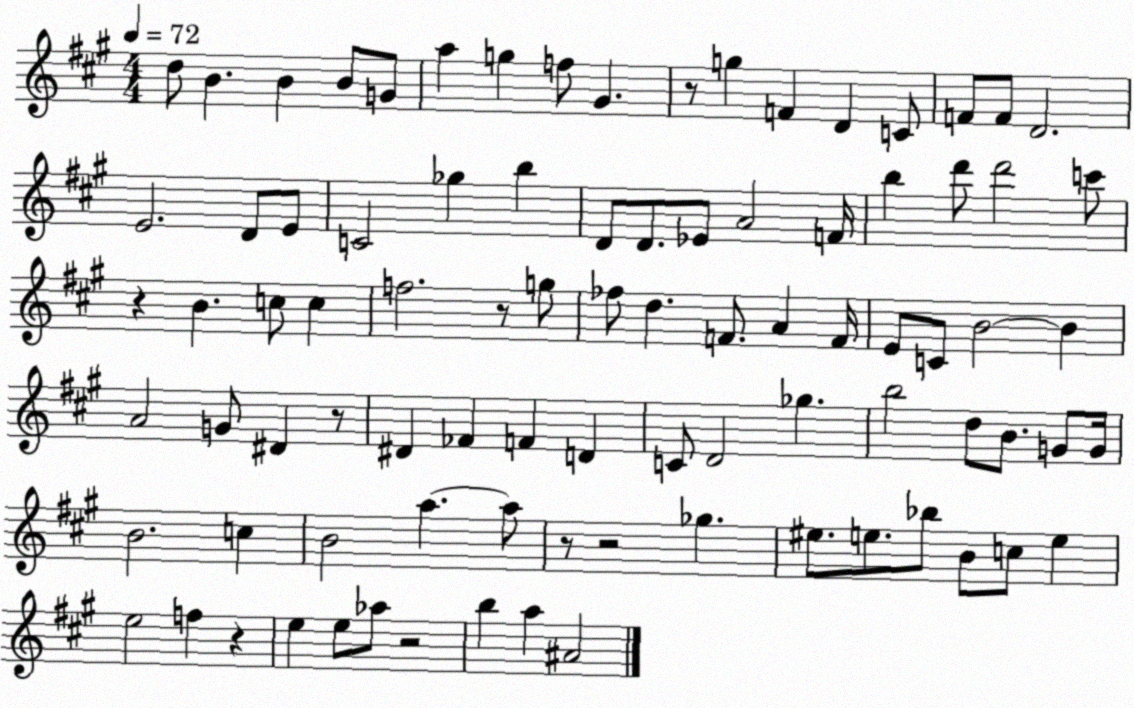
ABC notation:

X:1
T:
M:4/4
L:1/8
Q:1/4=72
K:A
d B3 B2 B =G | a2 =g2 =f ^G3 | z =g2 =F2 D2 =C | =F =F D6 |
E6 D E | =C4 _g2 b2 | D D3/2 _E A4 =F/2 | b2 d' d'4 =c' |
z2 B3 =c =c2 | =f6 z =g | _f d3 =F3/2 A2 =F/2 | E =C B4- B2 |
A4 =G ^D2 z | ^D2 _F2 =F2 =D2 | =C D4 _g3 | b4 d B3/2 =G =G/2 |
B6 =c2 | B4 a3- a | z z4 _g3 | ^e3/2 =e3/2 _b =B =c =e2 |
e4 =f2 z2 | e2 e _a z4 | b2 a2 ^A4 |]